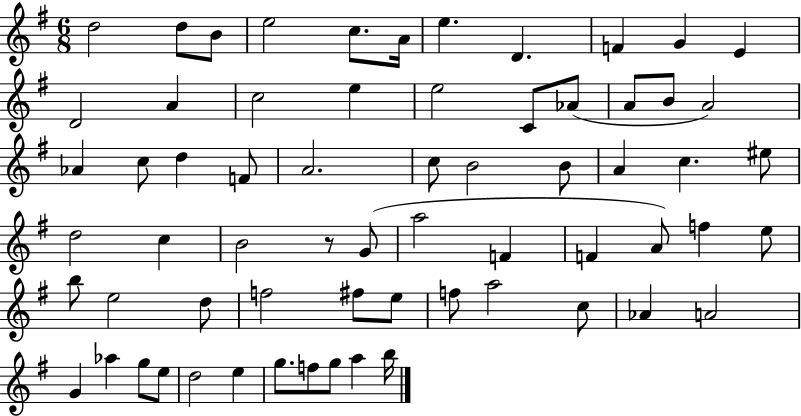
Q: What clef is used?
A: treble